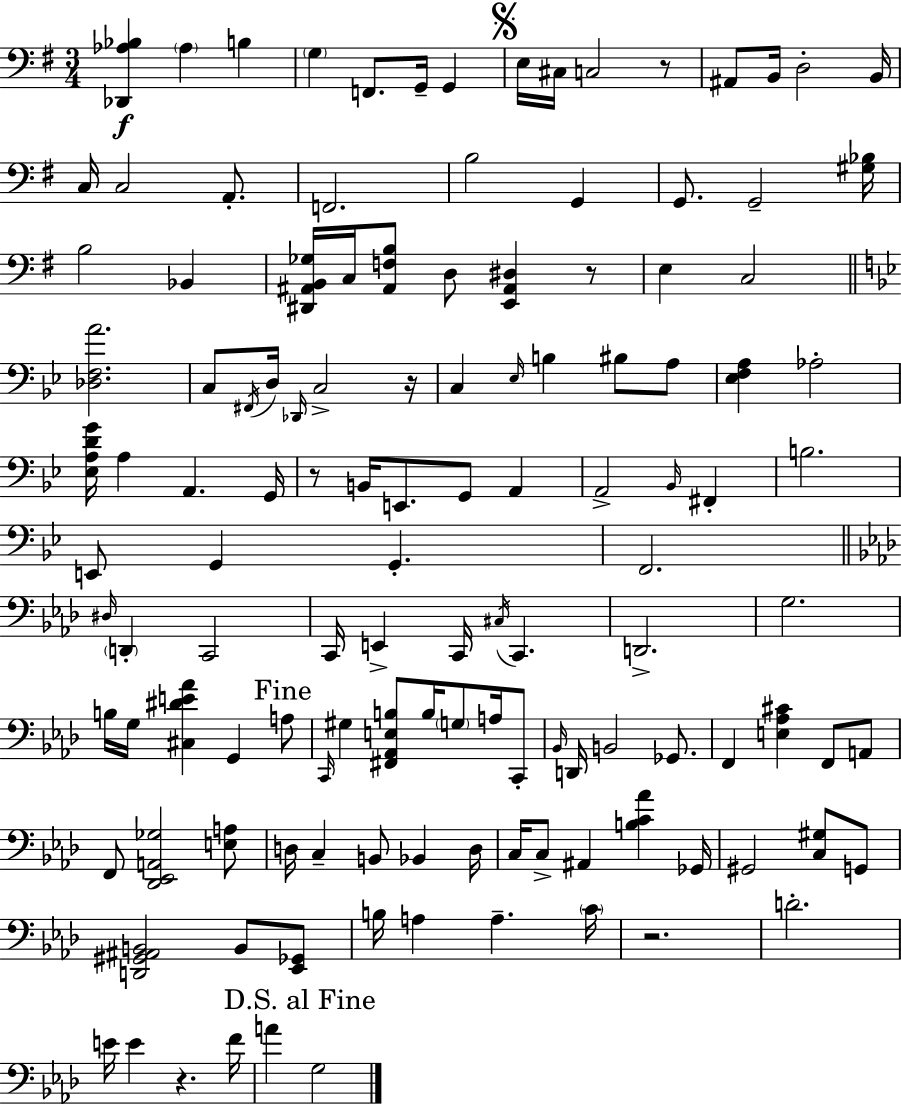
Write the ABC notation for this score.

X:1
T:
M:3/4
L:1/8
K:Em clef=bass
!f![_D,,_A,_B,]2 _A,2 =B,2 | G,2 =F,,3/2 !tenuto!G,,/2 G,,2 !segno!| E,/2 ^C,/2 =C,4 z | ^A,, B,,/2 .D,4 B,,/2 |
C,/2 C,4 .A,,3/2 | =F,,6 | B,4 G,,2 | G,,3/2 !tenuto!G,,4 [^G,_B,]/2 |
B,4 _B,,2 | [^D,,^A,,B,,_G,]/2 C,/2 [^A,,=F,B,] =D, [E,,^A,,^D,]2 z | E,2 C,4 ||
K:Bb clef=bass
[_D,F,A]6 | C, {/^F,,/2} D,/2 {_D,,/2} !accent!C,4 z/2 | C,2 {E,/2} =B,2 ^B, A, | [E,F,A,]2 ._A,4 |
[E,A,DG]/2 A,2 A,,3 G,,/2 | z =B,,/2 =E,,3/2 G,, A,,2 | !accent!A,,4 {B,,/2} .^F,,2 | =B,6 |
=E,, G,,2 .G,,3 | F,,6 ||
K:Fm clef=bass
{^D,/2} .=D,,2 C,,4 | C,,/2 !accent!=E,,2 C,,/2 {/^C,/2} =C,,3 | !accent!=D,,6 | G,6 |
=B,/2 G,/2 [^C,^D=EA]2 G,,2 =A, "^Fine"| {C,,/2} ^G,2 [^F,,A,,=E,=B,] =B,/2 =G, =A,/2 .C,, | {B,,/2} =D,,/2 =B,,4 _G,,3/2 | F,,2 [=E,A,^C]2 F,, =A,, |
F,, [D,,E,,=A,,_G,]4 [=E,=A,] | =D,/2 !tenuto!C,2 =B,, _B,,2 =D,/2 | C,/2 !accent!C, ^A,,2 [=B,C_A]2 _G,,/2 | ^G,,4 [C,^G,] =G,, |
[=D,,^G,,^A,,=B,,]4 =B,, [E,,_G,,] | =B,/2 =A,2 !tenuto!=A,3 C/2 | z6 | .=D6 |
=E/2 =E2 z3 F/2 | =A2 G,4 "^D.S. al Fine"|]